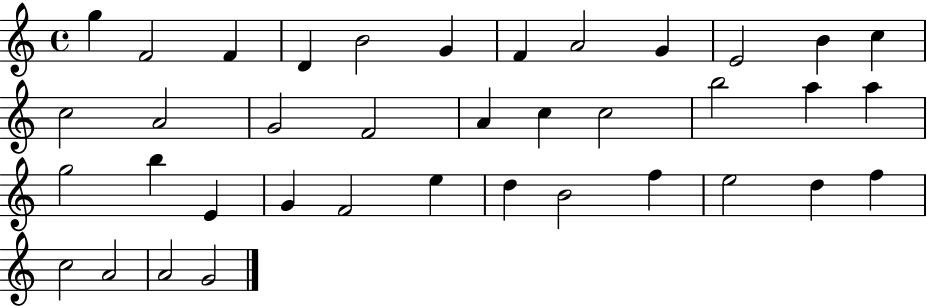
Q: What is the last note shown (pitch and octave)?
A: G4